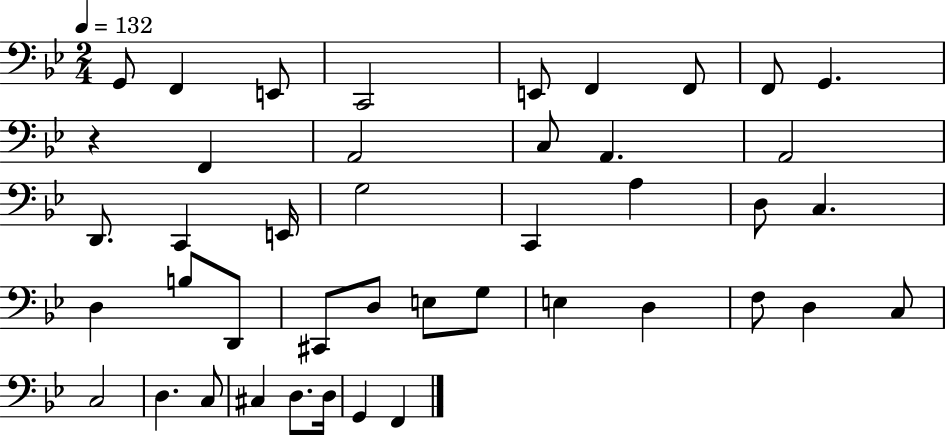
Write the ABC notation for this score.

X:1
T:
M:2/4
L:1/8
Q:1/4=132
K:Bb clef=bass
G,, F,,2 =E,, | C,,4 | =E,, F,,2 F,, | F,, G,,3 |
z2 F,,2 | A,,4 | C, A,,3 | A,,4 |
D,,3/2 C,,2 =E,,/2 | G,4 | C,,2 A,2 | D, C,3 |
D,2 =B, D,, | ^C,, D, =E, G, | =E,2 D,2 | F, D,2 C, |
C,4 | D,3 C, | ^C,2 D,3/2 D,/2 | G,,2 F,,2 |]